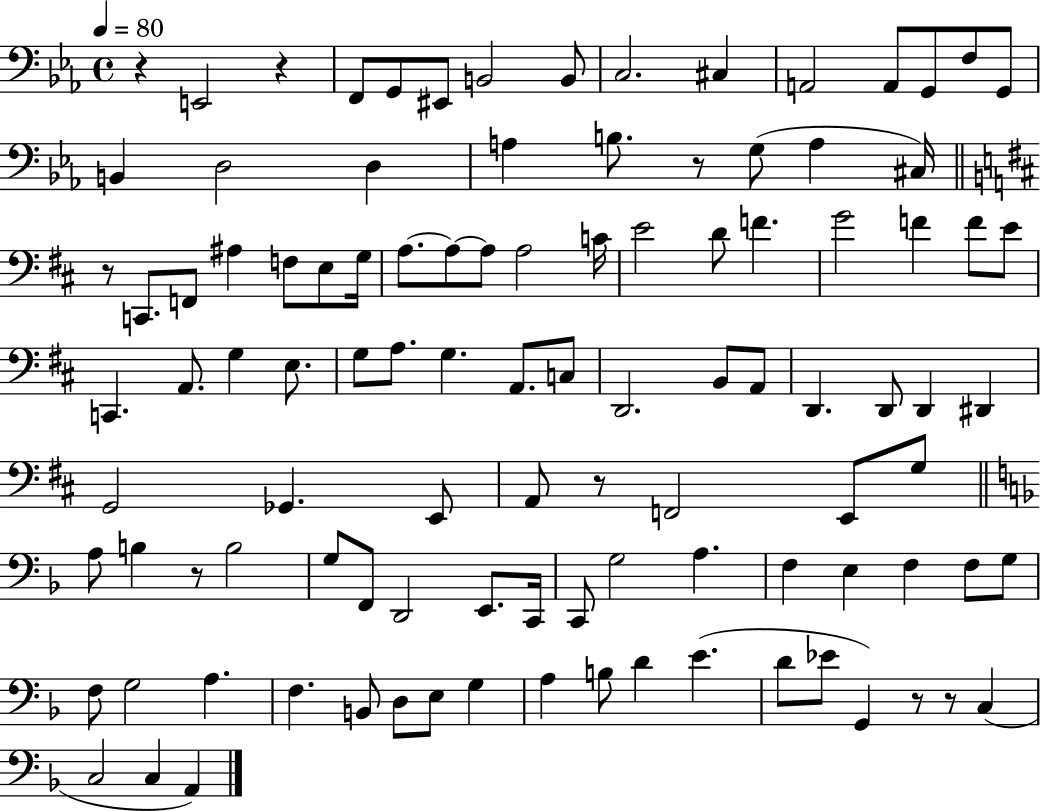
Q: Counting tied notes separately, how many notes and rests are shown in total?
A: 105